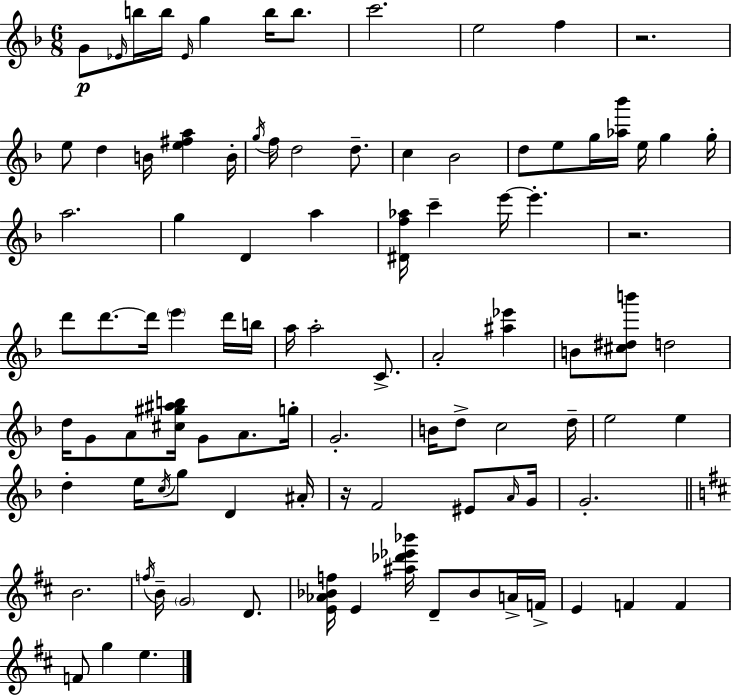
G4/e {Eb4/s} B5/s B5/s {Eb4/s} G5/q B5/s B5/e. C6/h. E5/h F5/q R/h. E5/e D5/q B4/s [E5,F#5,A5]/q B4/s {G5/s} F5/s D5/h D5/e. C5/q Bb4/h D5/e E5/e G5/s [Ab5,Bb6]/s E5/s G5/q G5/s A5/h. G5/q D4/q A5/q [D#4,F5,Ab5]/s C6/q E6/s E6/q. R/h. D6/e D6/e. D6/s E6/q D6/s B5/s A5/s A5/h C4/e. A4/h [A#5,Eb6]/q B4/e [C#5,D#5,B6]/e D5/h D5/s G4/e A4/e [C#5,G#5,A#5,B5]/s G4/e A4/e. G5/s G4/h. B4/s D5/e C5/h D5/s E5/h E5/q D5/q E5/s {C5/s} G5/e D4/q A#4/s R/s F4/h E#4/e {A4/s} G4/s G4/h. B4/h. {F5/s} B4/s G4/h D4/e. [E4,Ab4,Bb4,F5]/s E4/q [A#5,Db6,Eb6,Bb6]/s D4/e Bb4/e A4/s F4/s E4/q F4/q F4/q F4/e G5/q E5/q.